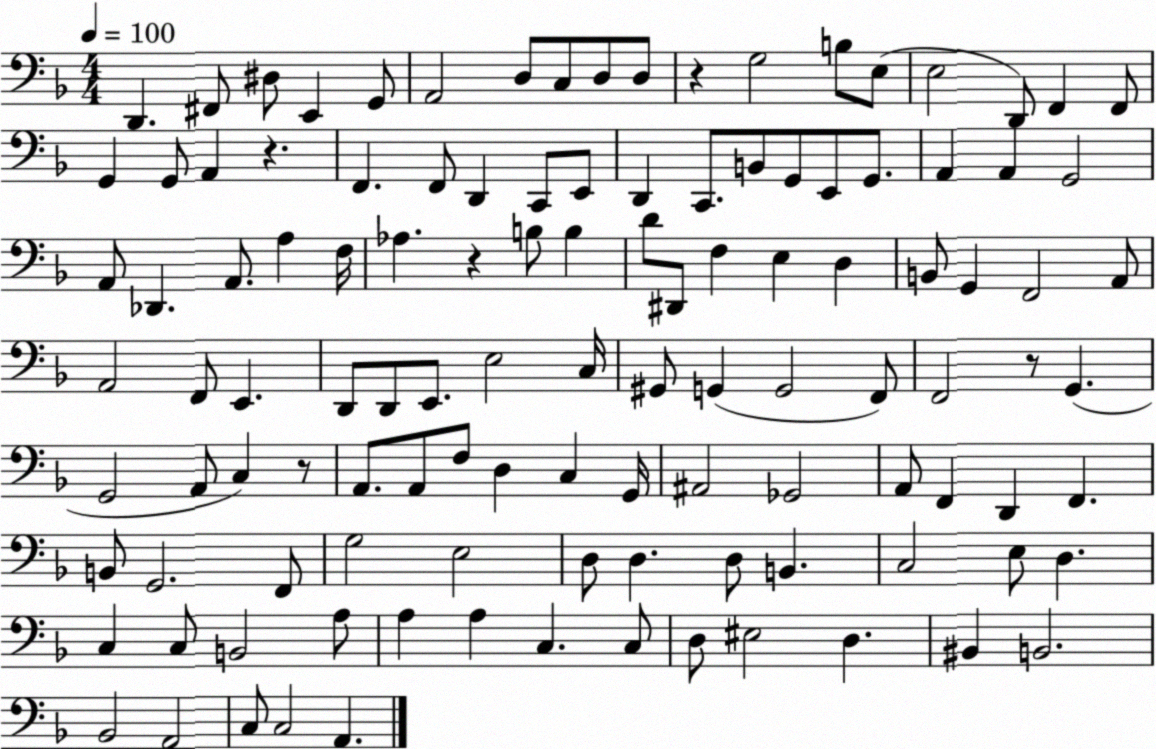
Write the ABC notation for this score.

X:1
T:
M:4/4
L:1/8
Q:1/4=100
K:F clef=bass
D,,3 ^F,, ^D, E,,2 G,, | A,,4 D, C, D, D, | z2 G,4 =B, (E, | E,4 D,,) F,,2 F,, |
G,,2 G,, A,,2 z3 | F,,3 F,, D,,2 C,, E,, | D,,2 C,,3/2 =B,, G,, E,, G,,3/2 | A,,2 A,,2 G,,4 |
A,, _D,,3 A,,3/2 A,2 F,/2 | _A,3 z2 =B, =B,2 | D ^D,, F,2 E,2 =D,2 | =B,, G,,2 F,,4 A,, |
A,,4 F,, E,,3 | D,, D,, E,,3/2 E,4 C,/2 | ^G,, (=G,,2 =G,,4 F,,) | F,,4 z (G,,3 |
G,,4 A,, C,2) z | A,,3/2 A,, F, D,2 C,2 G,,/2 | ^A,,4 _G,,4 | A,, F,,2 D,,2 F,,3 |
=B,, G,,6 F,, | G,4 E,4 | D, D,3 D, =B,,3 | C,4 E, D,3 |
C,2 C, =B,,4 A, | A,2 A,2 C,3 C, | D, ^E,4 D,3 | ^B,,2 =B,,6 |
B,,4 A,,4 | C, C,4 A,,3 |]